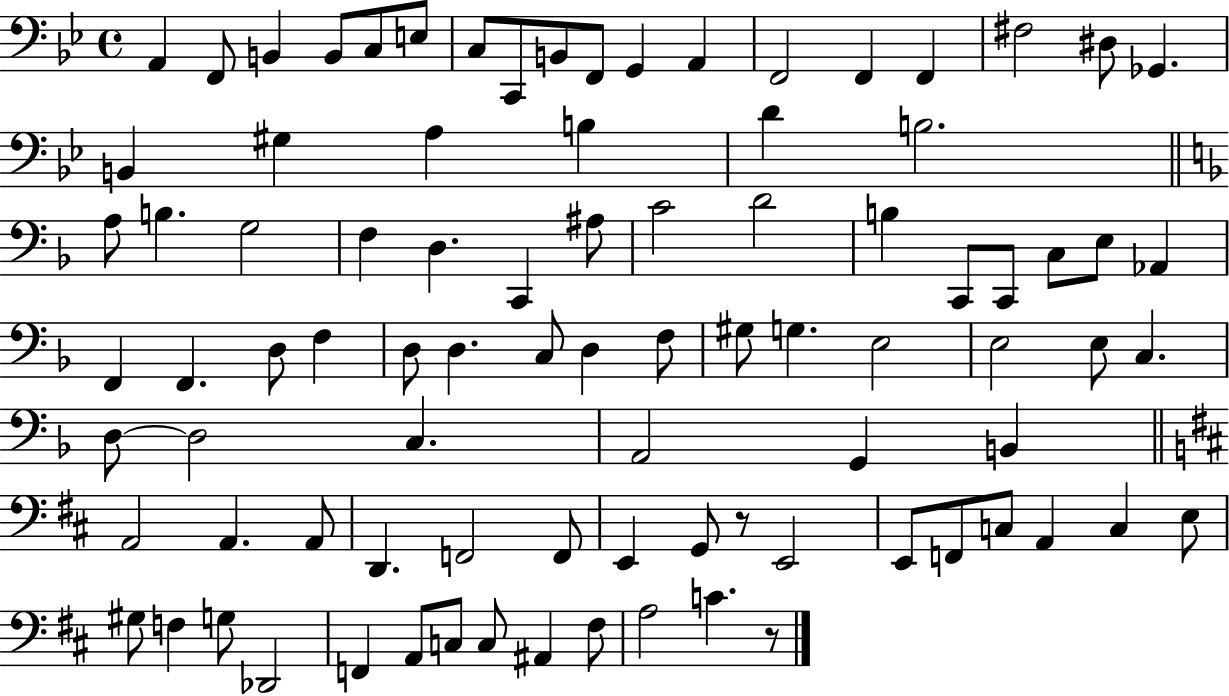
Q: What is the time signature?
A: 4/4